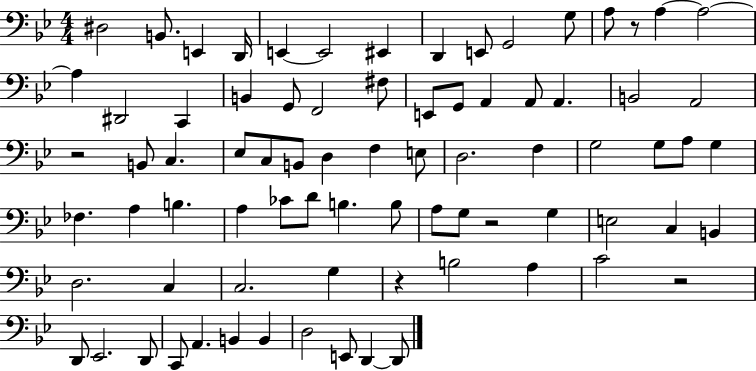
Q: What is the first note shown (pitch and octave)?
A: D#3